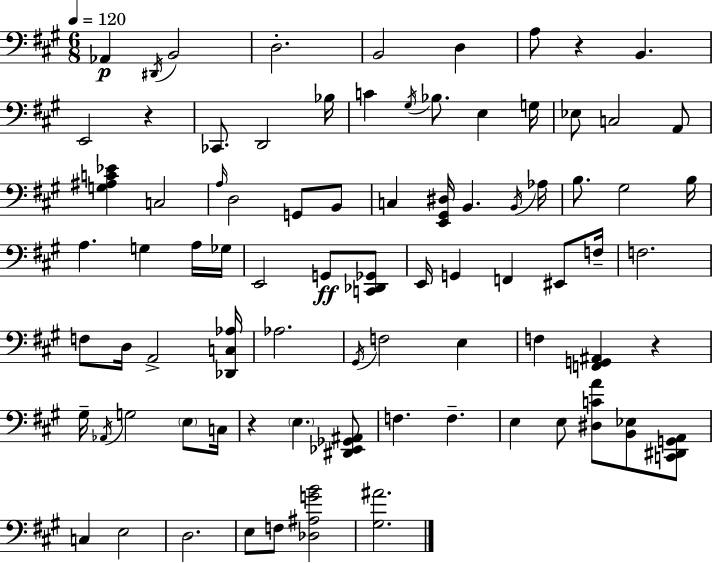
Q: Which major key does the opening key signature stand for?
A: A major